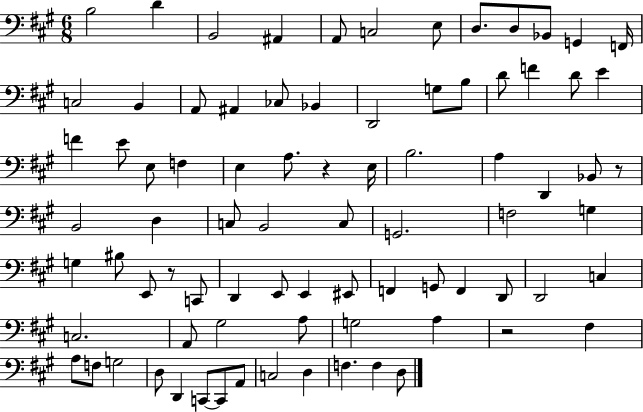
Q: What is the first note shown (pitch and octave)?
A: B3